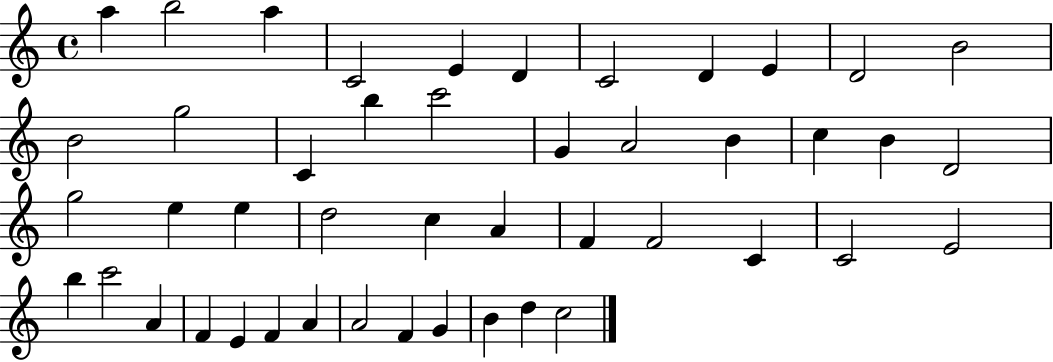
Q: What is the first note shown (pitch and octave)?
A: A5